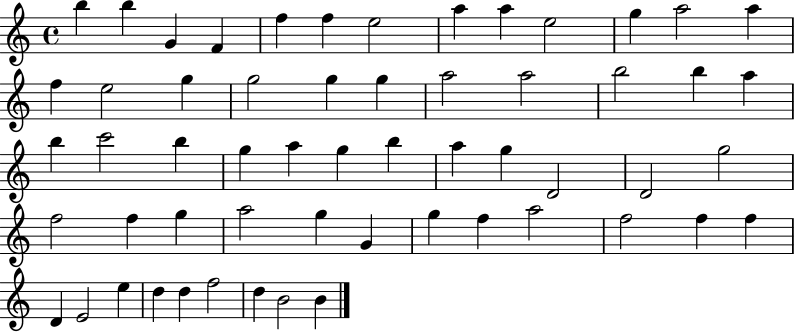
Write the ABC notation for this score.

X:1
T:
M:C
L:1/8
K:C
b2 b2 G2 F2 | f2 f2 e4 | a2 a2 e4 | g2 a4 a2 |
f2 e4 g2 | g4 g2 g2 | a4 a4 | b4 b2 a2 |
b2 c'4 b2 | g2 a2 g2 b2 | a2 g2 D4 | D4 g4 |
f4 f2 g2 | a4 g2 G2 | g2 f2 a4 | f4 f2 f2 |
D2 E4 e2 | d2 d2 f4 | d2 B4 B2 |]